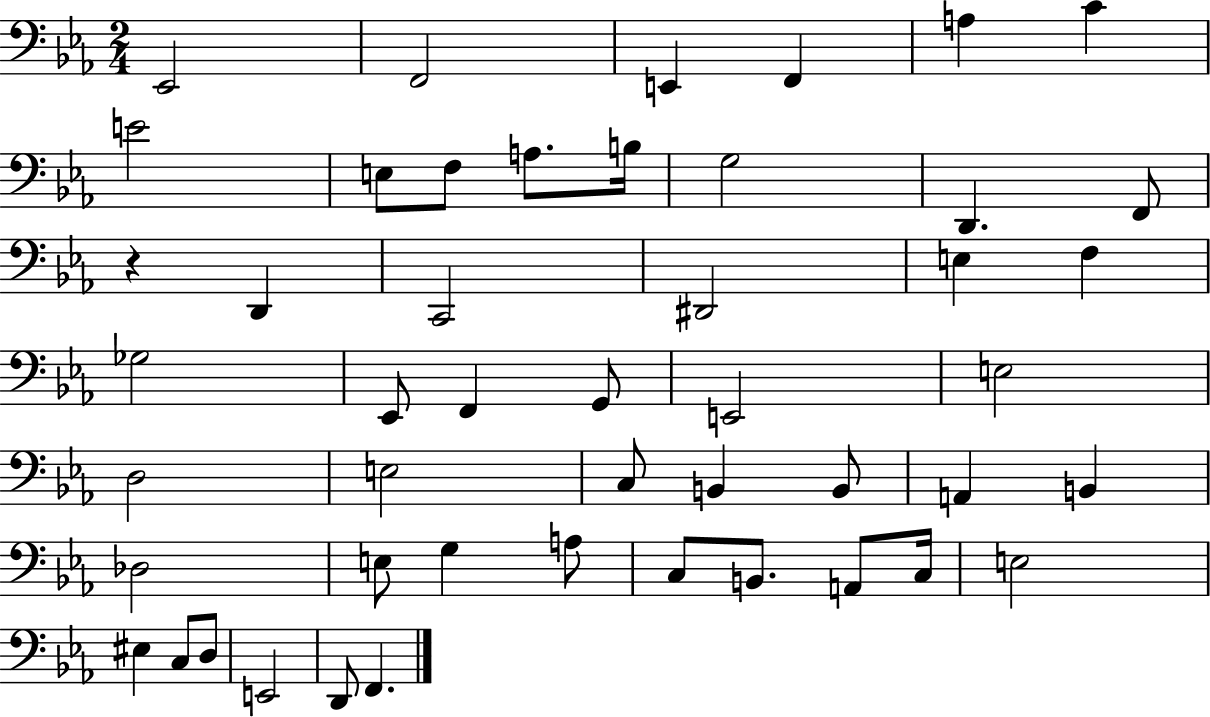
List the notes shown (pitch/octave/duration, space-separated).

Eb2/h F2/h E2/q F2/q A3/q C4/q E4/h E3/e F3/e A3/e. B3/s G3/h D2/q. F2/e R/q D2/q C2/h D#2/h E3/q F3/q Gb3/h Eb2/e F2/q G2/e E2/h E3/h D3/h E3/h C3/e B2/q B2/e A2/q B2/q Db3/h E3/e G3/q A3/e C3/e B2/e. A2/e C3/s E3/h E#3/q C3/e D3/e E2/h D2/e F2/q.